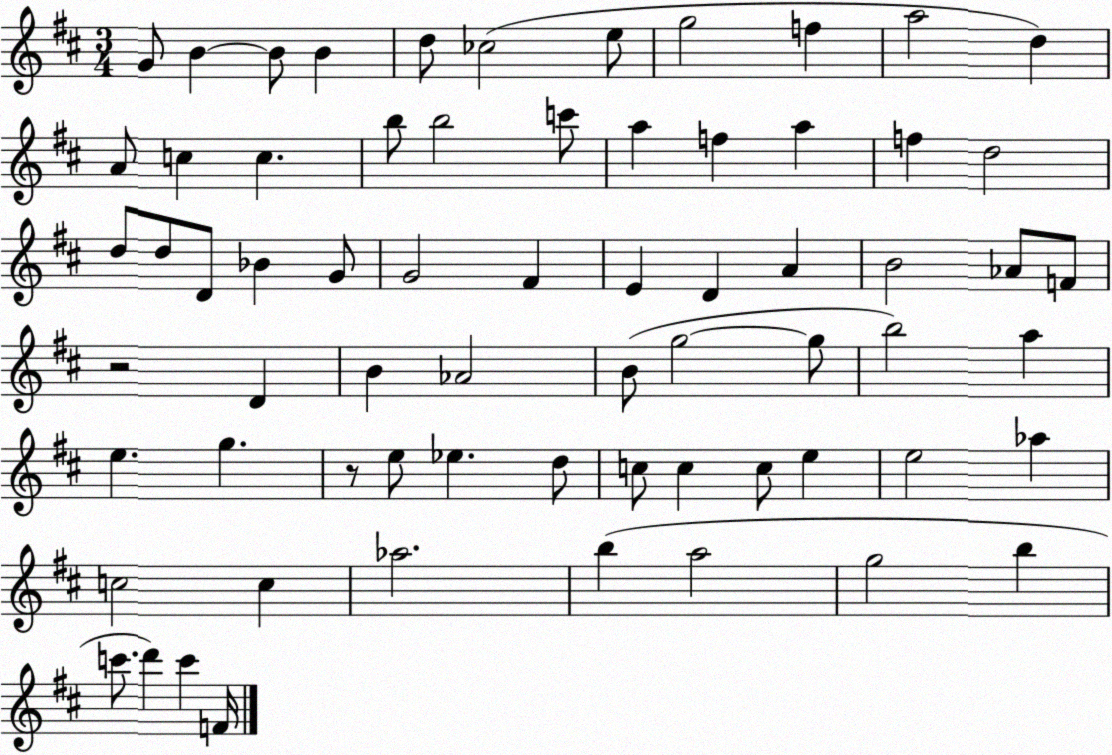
X:1
T:
M:3/4
L:1/8
K:D
G B2- B B2 | d (_c4 e | g4 =f2 | a4 d2) |
A =c2 =c3 | b b4 =c' | a2 =f2 a2 | =f2 d4 |
d d D _B2 G | G4 F2 | E2 D2 A2 | B4 _A =F |
z4 D2 | B2 _A4 | (B g4- g | b4) a2 |
e3 g3 | z e _e3 d | =c =c2 =c e2 | e4 _a2 |
=c4 =c2 | _a6 | (b2 a4 | g4 b2 |
=c'3/2 d'2) =c'2 =F/2 |]